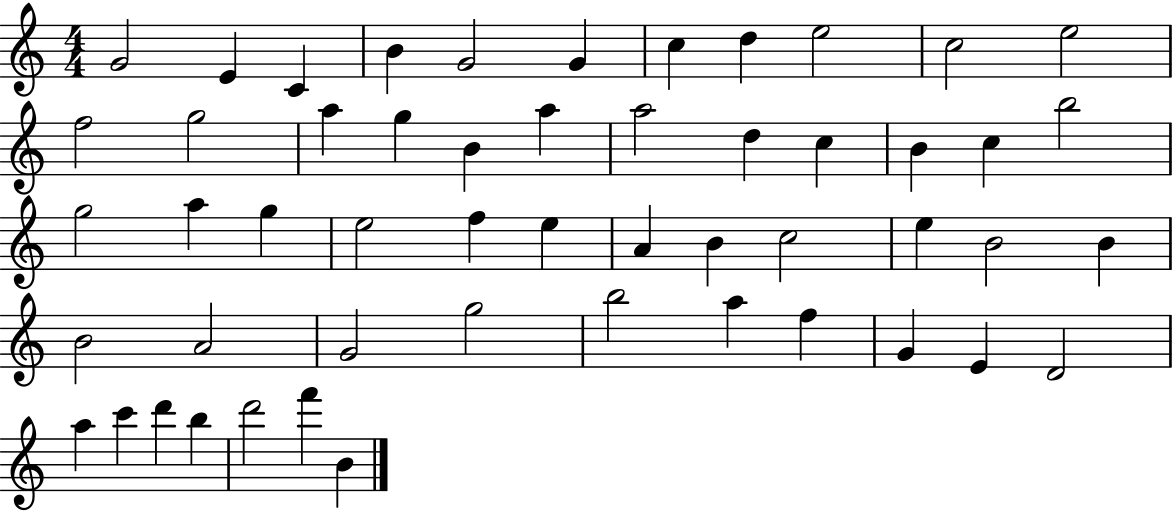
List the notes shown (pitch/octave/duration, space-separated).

G4/h E4/q C4/q B4/q G4/h G4/q C5/q D5/q E5/h C5/h E5/h F5/h G5/h A5/q G5/q B4/q A5/q A5/h D5/q C5/q B4/q C5/q B5/h G5/h A5/q G5/q E5/h F5/q E5/q A4/q B4/q C5/h E5/q B4/h B4/q B4/h A4/h G4/h G5/h B5/h A5/q F5/q G4/q E4/q D4/h A5/q C6/q D6/q B5/q D6/h F6/q B4/q